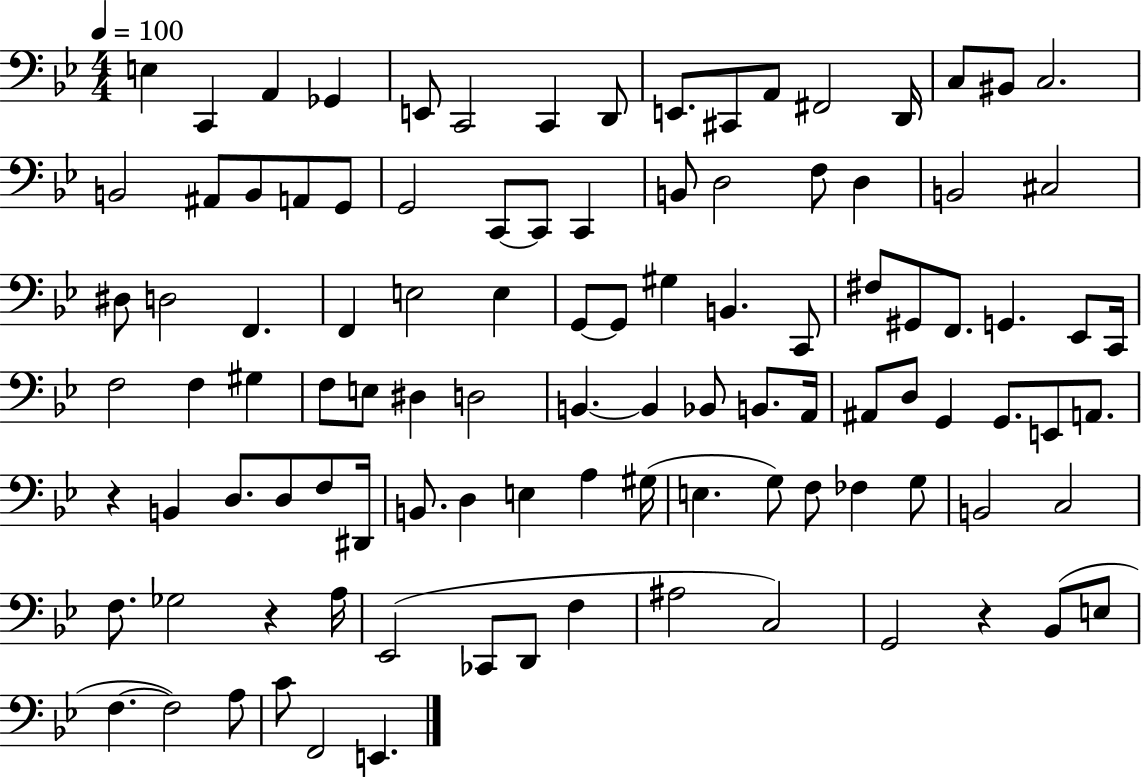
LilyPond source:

{
  \clef bass
  \numericTimeSignature
  \time 4/4
  \key bes \major
  \tempo 4 = 100
  e4 c,4 a,4 ges,4 | e,8 c,2 c,4 d,8 | e,8. cis,8 a,8 fis,2 d,16 | c8 bis,8 c2. | \break b,2 ais,8 b,8 a,8 g,8 | g,2 c,8~ c,8 c,4 | b,8 d2 f8 d4 | b,2 cis2 | \break dis8 d2 f,4. | f,4 e2 e4 | g,8~ g,8 gis4 b,4. c,8 | fis8 gis,8 f,8. g,4. ees,8 c,16 | \break f2 f4 gis4 | f8 e8 dis4 d2 | b,4.~ b,4 bes,8 b,8. a,16 | ais,8 d8 g,4 g,8. e,8 a,8. | \break r4 b,4 d8. d8 f8 dis,16 | b,8. d4 e4 a4 gis16( | e4. g8) f8 fes4 g8 | b,2 c2 | \break f8. ges2 r4 a16 | ees,2( ces,8 d,8 f4 | ais2 c2) | g,2 r4 bes,8( e8 | \break f4.~ f2) a8 | c'8 f,2 e,4. | \bar "|."
}